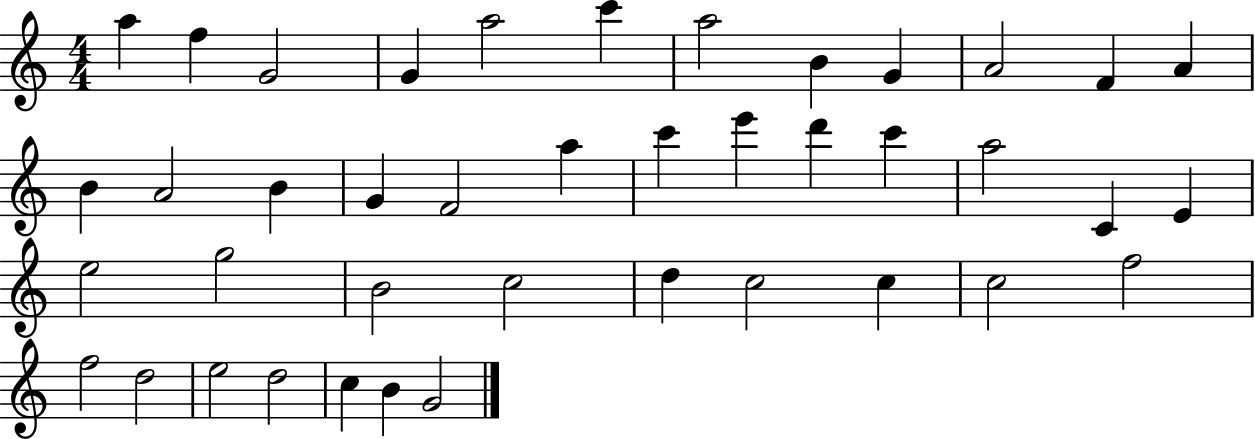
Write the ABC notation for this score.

X:1
T:
M:4/4
L:1/8
K:C
a2 f2 G4 | G2 a4 c'2 | a4 B2 G2 | A4 F2 A2 |
B2 A4 B2 | G2 F4 a2 | c'2 e'2 d'2 c'2 | a4 C2 E2 |
e4 g4 | B4 c4 | d2 c4 c2 | c4 f4 |
f4 d4 | e4 d4 | c2 B2 G4 |]